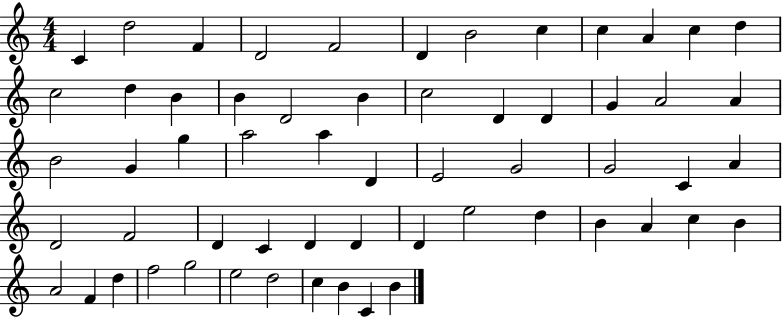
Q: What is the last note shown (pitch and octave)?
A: B4